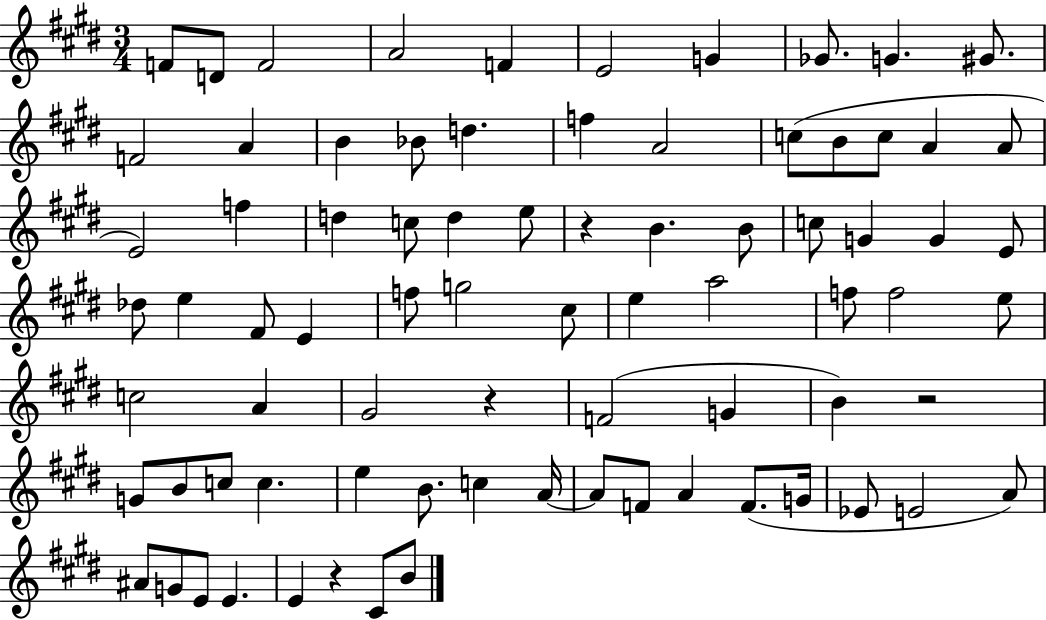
F4/e D4/e F4/h A4/h F4/q E4/h G4/q Gb4/e. G4/q. G#4/e. F4/h A4/q B4/q Bb4/e D5/q. F5/q A4/h C5/e B4/e C5/e A4/q A4/e E4/h F5/q D5/q C5/e D5/q E5/e R/q B4/q. B4/e C5/e G4/q G4/q E4/e Db5/e E5/q F#4/e E4/q F5/e G5/h C#5/e E5/q A5/h F5/e F5/h E5/e C5/h A4/q G#4/h R/q F4/h G4/q B4/q R/h G4/e B4/e C5/e C5/q. E5/q B4/e. C5/q A4/s A4/e F4/e A4/q F4/e. G4/s Eb4/e E4/h A4/e A#4/e G4/e E4/e E4/q. E4/q R/q C#4/e B4/e